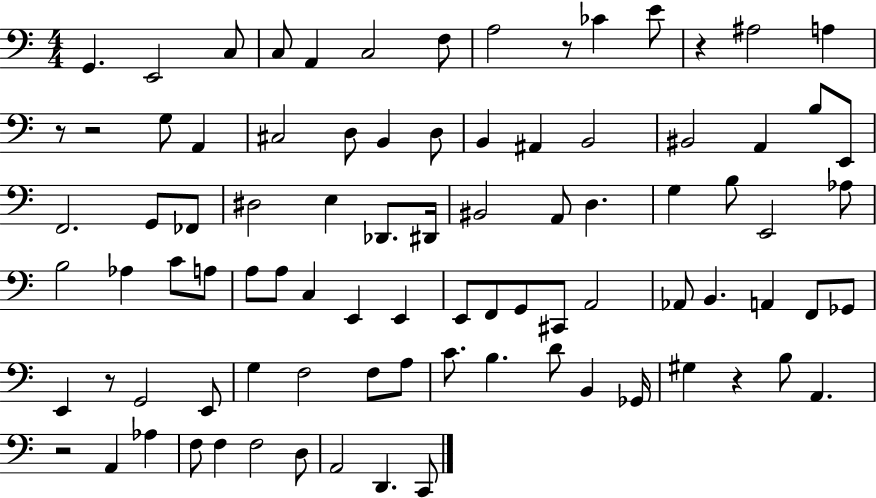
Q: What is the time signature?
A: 4/4